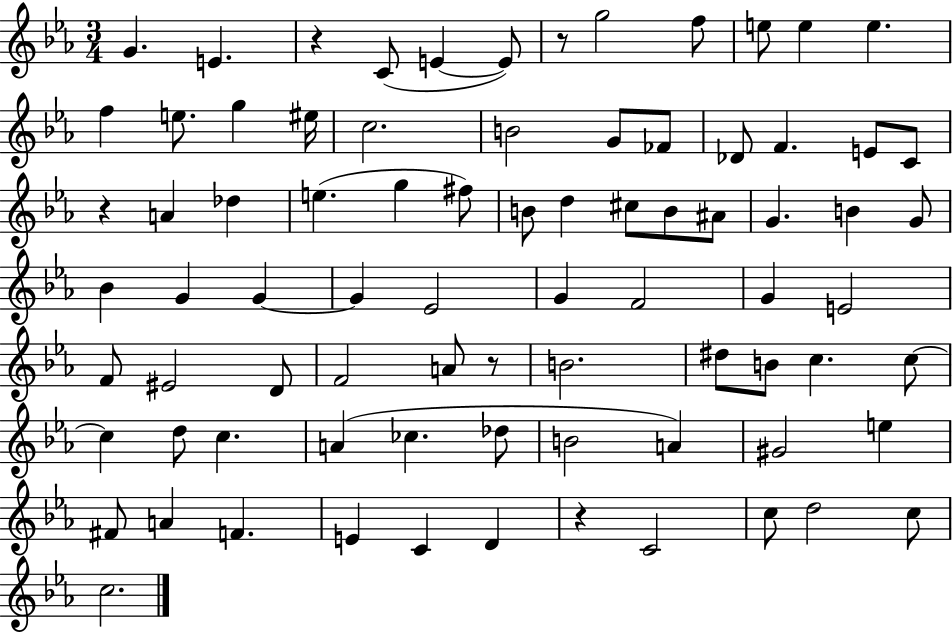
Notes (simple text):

G4/q. E4/q. R/q C4/e E4/q E4/e R/e G5/h F5/e E5/e E5/q E5/q. F5/q E5/e. G5/q E#5/s C5/h. B4/h G4/e Fb4/e Db4/e F4/q. E4/e C4/e R/q A4/q Db5/q E5/q. G5/q F#5/e B4/e D5/q C#5/e B4/e A#4/e G4/q. B4/q G4/e Bb4/q G4/q G4/q G4/q Eb4/h G4/q F4/h G4/q E4/h F4/e E#4/h D4/e F4/h A4/e R/e B4/h. D#5/e B4/e C5/q. C5/e C5/q D5/e C5/q. A4/q Cb5/q. Db5/e B4/h A4/q G#4/h E5/q F#4/e A4/q F4/q. E4/q C4/q D4/q R/q C4/h C5/e D5/h C5/e C5/h.